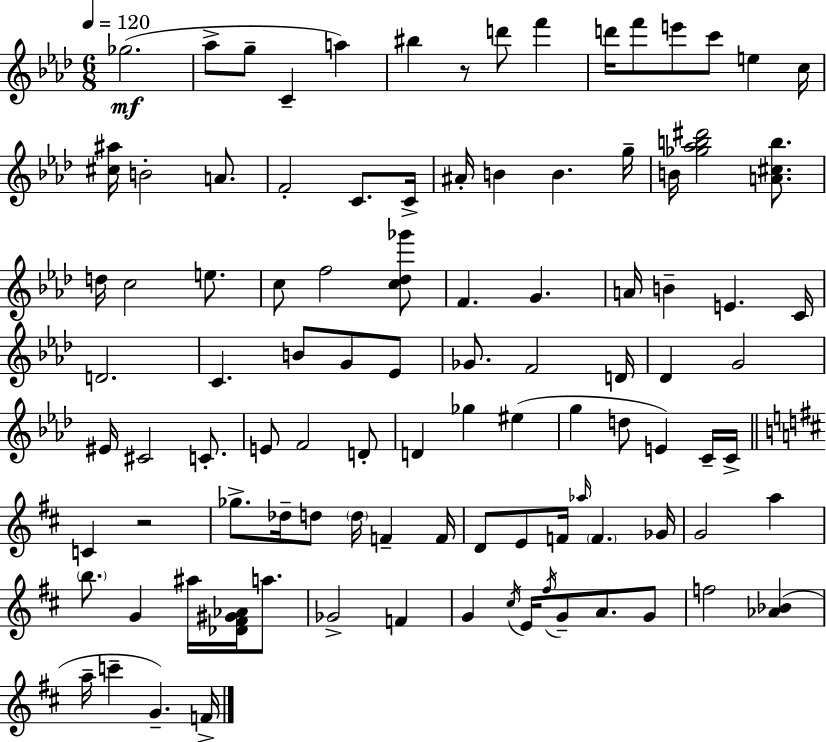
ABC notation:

X:1
T:
M:6/8
L:1/8
Q:1/4=120
K:Ab
(!mf!_g6 | !accent!a !tenuto!g !tenuto!C2 =a2) | ^b2 z =d' f'2 | =d'/2 f' =e' c' =e2 c/2 |
[^c^a]/2 .=B4 =A3/2 | .F4 C3/2 !accent!C/2 | .^A/2 =B2 =B3 !tenuto!g/2 | =B/2 [_ga=b^d']4 [=A^c=b]3/2 |
=d/2 c4 =e3/2 | c f4 [cd_g'] | F3 G3 | =A/2 !tenuto!=B2 =E3 C/2 |
=D6 | C3 =B G E | _G3/2 F4 =D/2 | D2 G4 |
^E/2 ^C4 .=C3/2 | =E F4 .=D | =D2 _g2 (^e2 | g2 =d =E2) !tenuto!C/2 !accent!C/2 ||
K:Bm
=C2 z4 | !accent!_g3/2 !tenuto!_d/2 =d =d/2 !tenuto!=F2 =F/2 | D E =F/2 {_a/2} =F3 _G/2 | G4 a2 |
b3/2 G2 ^a/2 [_DF^G_A]/2 =a3/2 | !accent!_G4 =F2 | G2 {/c/2} E/2 {/f/2} !tenuto!G A3/2 G | =f4 ([_A_B]2 |
!tenuto!a/2 !tenuto!=c'2 !tenuto!G3) !accent!=F/2 |]